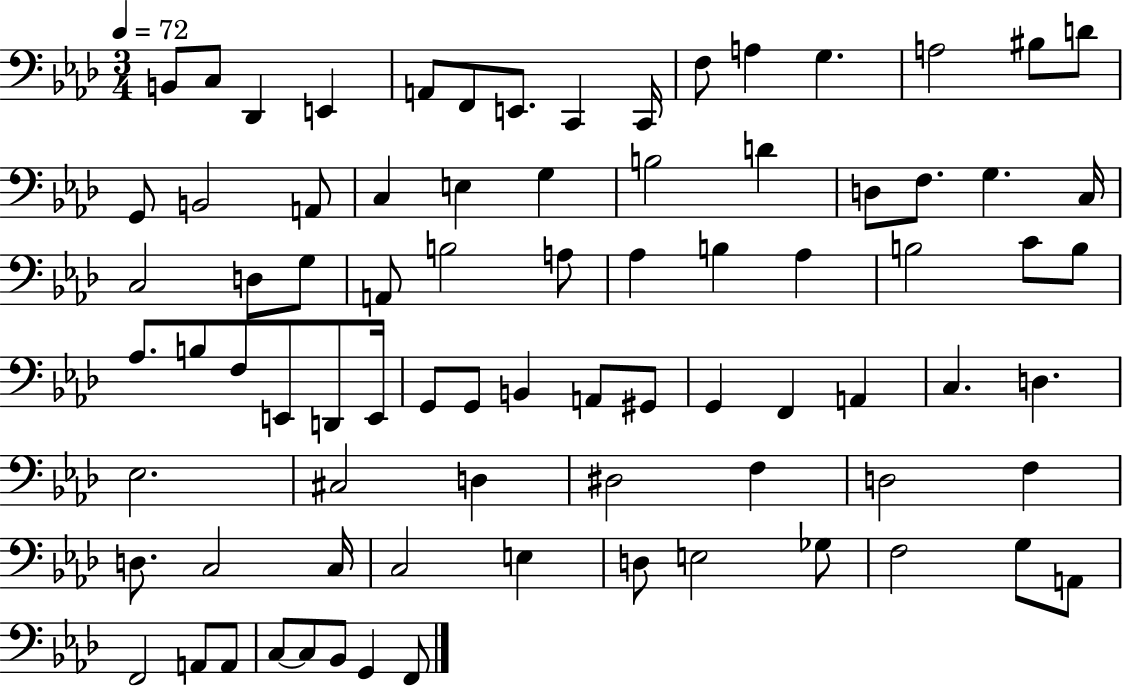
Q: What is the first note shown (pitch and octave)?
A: B2